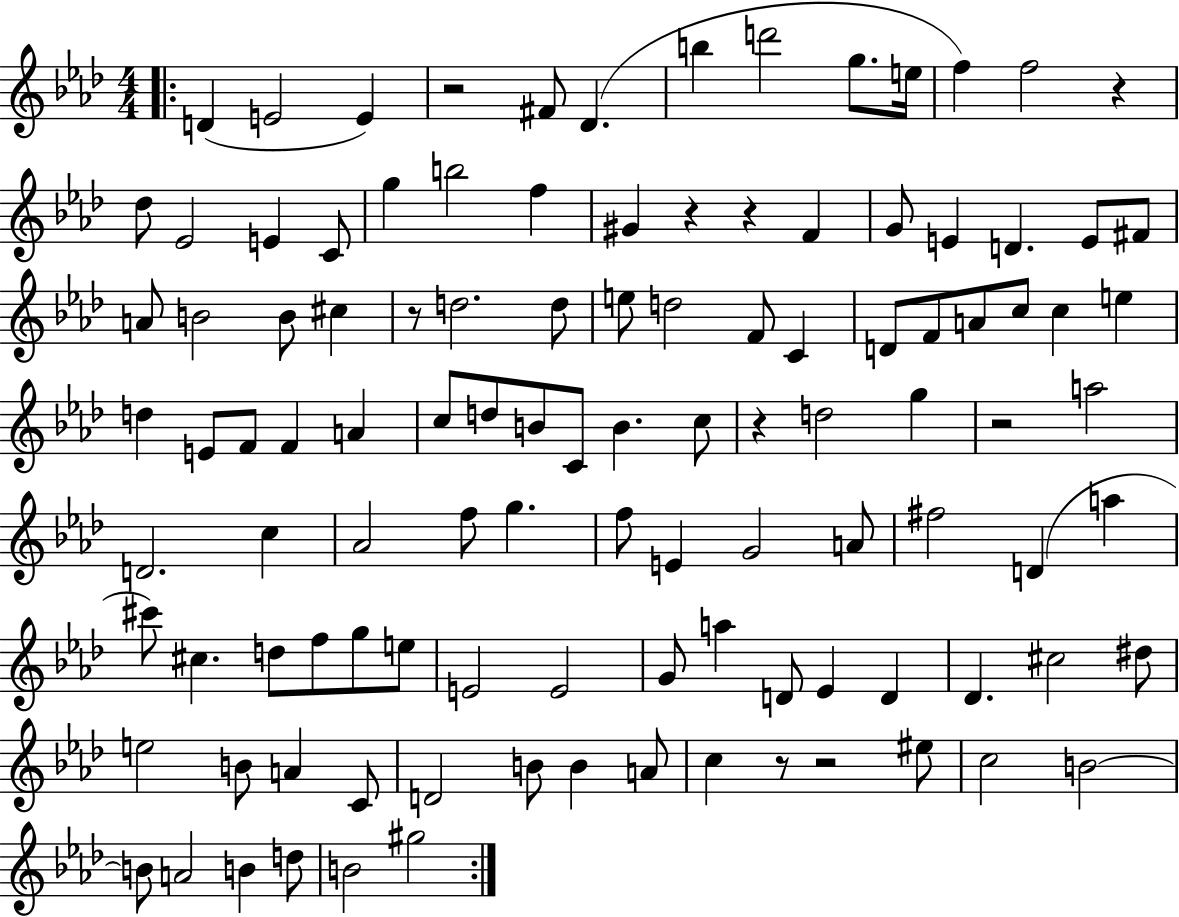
D4/q E4/h E4/q R/h F#4/e Db4/q. B5/q D6/h G5/e. E5/s F5/q F5/h R/q Db5/e Eb4/h E4/q C4/e G5/q B5/h F5/q G#4/q R/q R/q F4/q G4/e E4/q D4/q. E4/e F#4/e A4/e B4/h B4/e C#5/q R/e D5/h. D5/e E5/e D5/h F4/e C4/q D4/e F4/e A4/e C5/e C5/q E5/q D5/q E4/e F4/e F4/q A4/q C5/e D5/e B4/e C4/e B4/q. C5/e R/q D5/h G5/q R/h A5/h D4/h. C5/q Ab4/h F5/e G5/q. F5/e E4/q G4/h A4/e F#5/h D4/q A5/q C#6/e C#5/q. D5/e F5/e G5/e E5/e E4/h E4/h G4/e A5/q D4/e Eb4/q D4/q Db4/q. C#5/h D#5/e E5/h B4/e A4/q C4/e D4/h B4/e B4/q A4/e C5/q R/e R/h E#5/e C5/h B4/h B4/e A4/h B4/q D5/e B4/h G#5/h